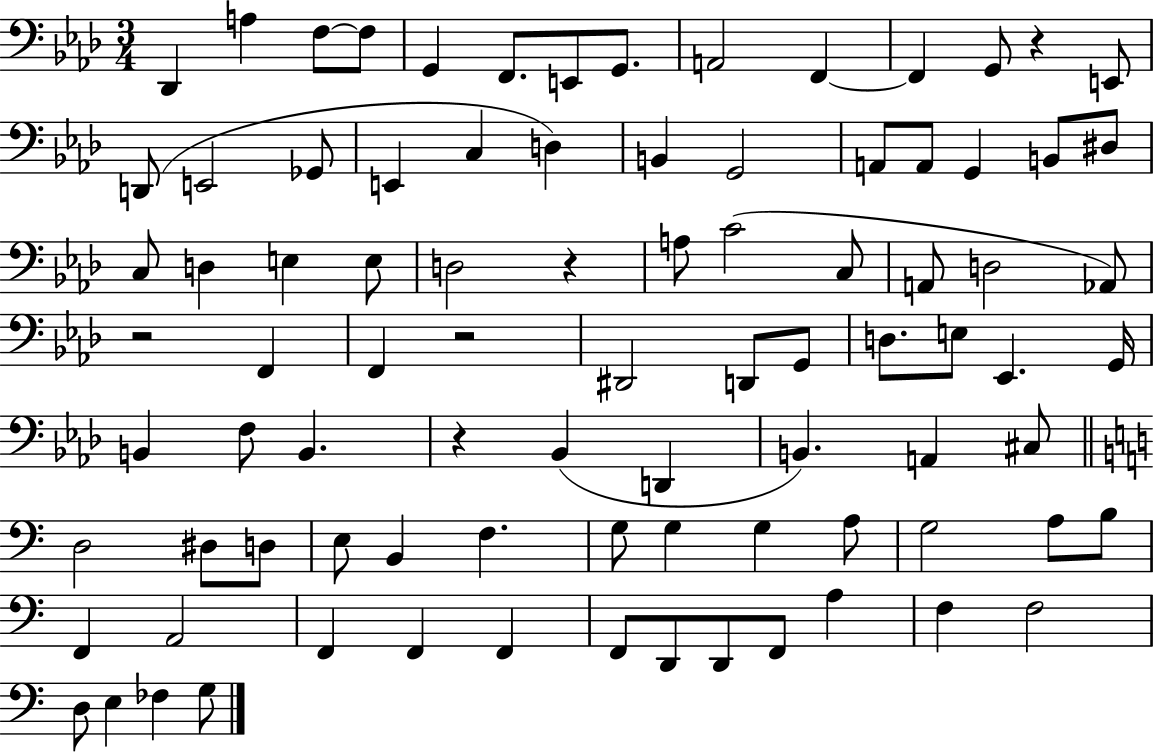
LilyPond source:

{
  \clef bass
  \numericTimeSignature
  \time 3/4
  \key aes \major
  des,4 a4 f8~ f8 | g,4 f,8. e,8 g,8. | a,2 f,4~ | f,4 g,8 r4 e,8 | \break d,8( e,2 ges,8 | e,4 c4 d4) | b,4 g,2 | a,8 a,8 g,4 b,8 dis8 | \break c8 d4 e4 e8 | d2 r4 | a8 c'2( c8 | a,8 d2 aes,8) | \break r2 f,4 | f,4 r2 | dis,2 d,8 g,8 | d8. e8 ees,4. g,16 | \break b,4 f8 b,4. | r4 bes,4( d,4 | b,4.) a,4 cis8 | \bar "||" \break \key a \minor d2 dis8 d8 | e8 b,4 f4. | g8 g4 g4 a8 | g2 a8 b8 | \break f,4 a,2 | f,4 f,4 f,4 | f,8 d,8 d,8 f,8 a4 | f4 f2 | \break d8 e4 fes4 g8 | \bar "|."
}